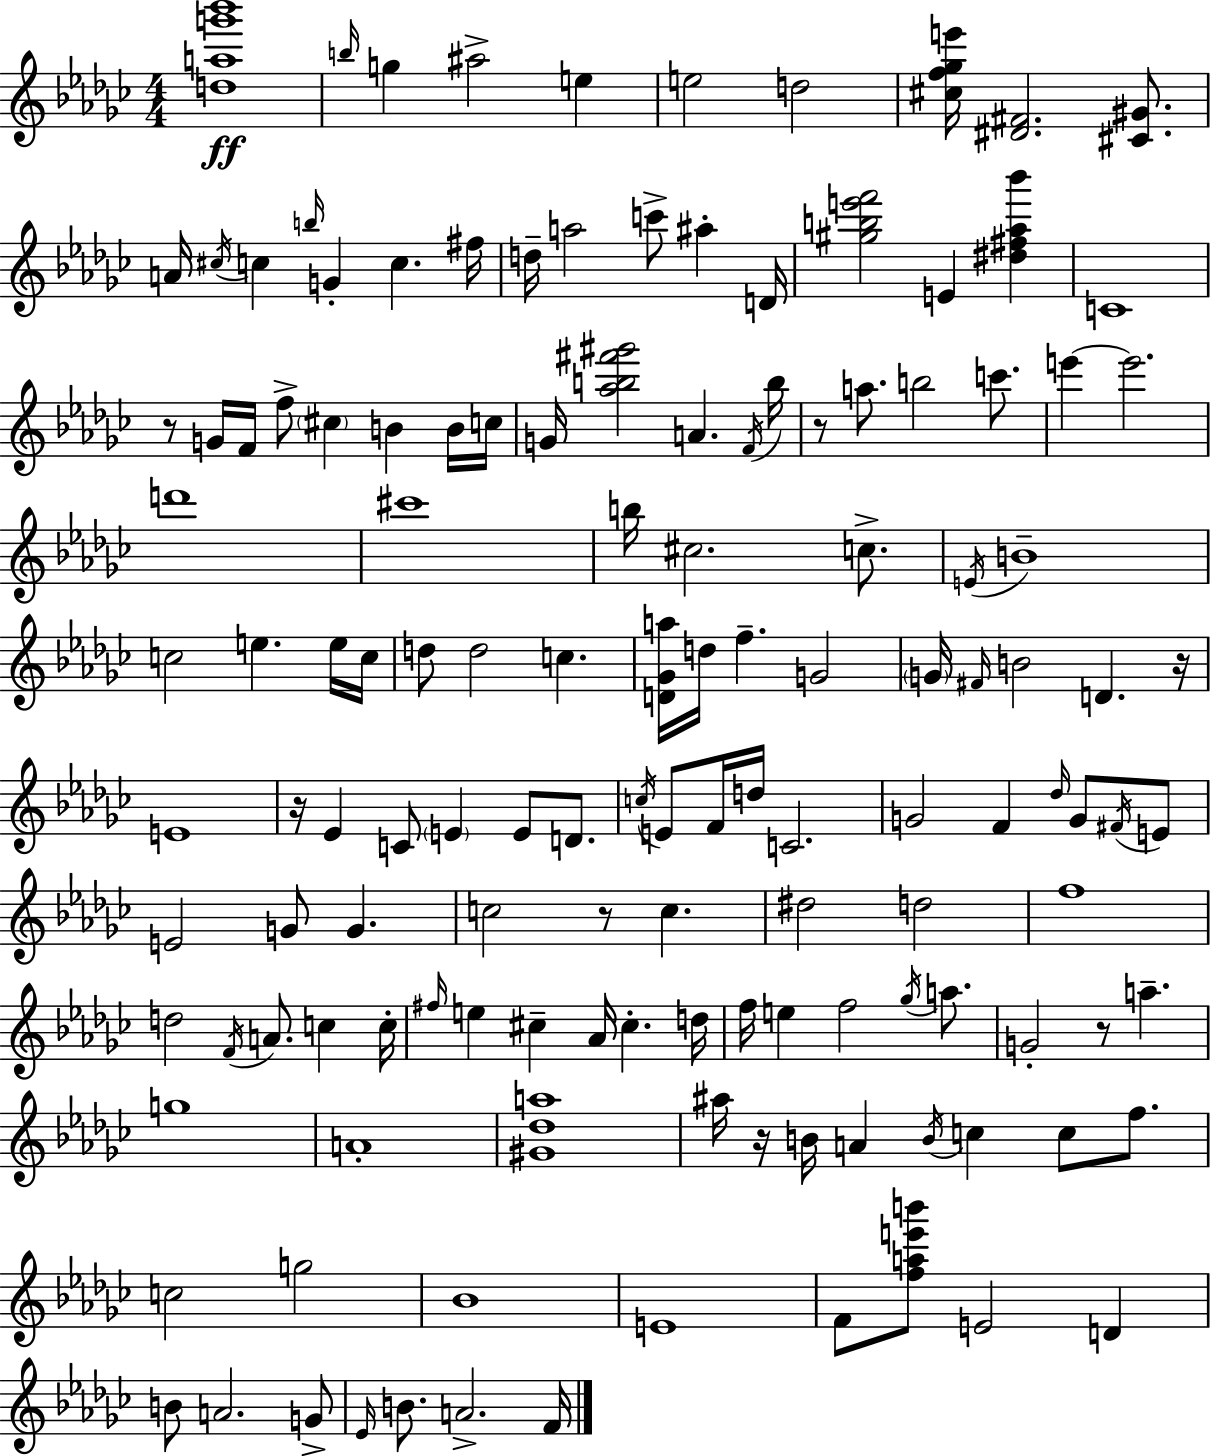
[D5,A5,G6,Bb6]/w {B5/s} G5/q A#5/h E5/q E5/h D5/h [C#5,F5,Gb5,E6]/s [D#4,F#4]/h. [C#4,G#4]/e. A4/s {C#5/s} C5/q {B5/s} G4/q C5/q. F#5/s D5/s A5/h C6/e A#5/q D4/s [G#5,B5,E6,F6]/h E4/q [D#5,F#5,Ab5,Bb6]/q C4/w R/e G4/s F4/s F5/e C#5/q B4/q B4/s C5/s G4/s [Ab5,B5,F#6,G#6]/h A4/q. {F4/s} B5/s R/e A5/e. B5/h C6/e. E6/q E6/h. D6/w C#6/w B5/s C#5/h. C5/e. {E4/s} B4/w C5/h E5/q. E5/s C5/s D5/e D5/h C5/q. [D4,Gb4,A5]/s D5/s F5/q. G4/h G4/s {F#4/s} B4/h D4/q. R/s E4/w R/s Eb4/q C4/e E4/q E4/e D4/e. {C5/s} E4/e F4/s D5/s C4/h. G4/h F4/q {Db5/s} G4/e {F#4/s} E4/e E4/h G4/e G4/q. C5/h R/e C5/q. D#5/h D5/h F5/w D5/h {F4/s} A4/e. C5/q C5/s {F#5/s} E5/q C#5/q Ab4/s C#5/q. D5/s F5/s E5/q F5/h {Gb5/s} A5/e. G4/h R/e A5/q. G5/w A4/w [G#4,Db5,A5]/w A#5/s R/s B4/s A4/q {B4/s} C5/q C5/e F5/e. C5/h G5/h Bb4/w E4/w F4/e [F5,A5,E6,B6]/e E4/h D4/q B4/e A4/h. G4/e {Eb4/s} B4/e. A4/h. F4/s